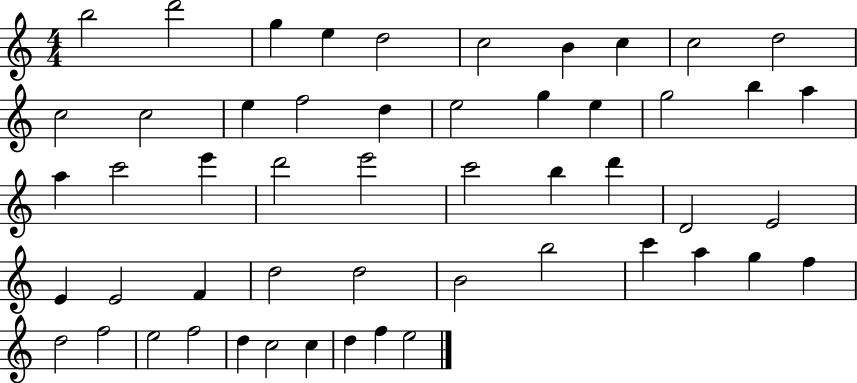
B5/h D6/h G5/q E5/q D5/h C5/h B4/q C5/q C5/h D5/h C5/h C5/h E5/q F5/h D5/q E5/h G5/q E5/q G5/h B5/q A5/q A5/q C6/h E6/q D6/h E6/h C6/h B5/q D6/q D4/h E4/h E4/q E4/h F4/q D5/h D5/h B4/h B5/h C6/q A5/q G5/q F5/q D5/h F5/h E5/h F5/h D5/q C5/h C5/q D5/q F5/q E5/h